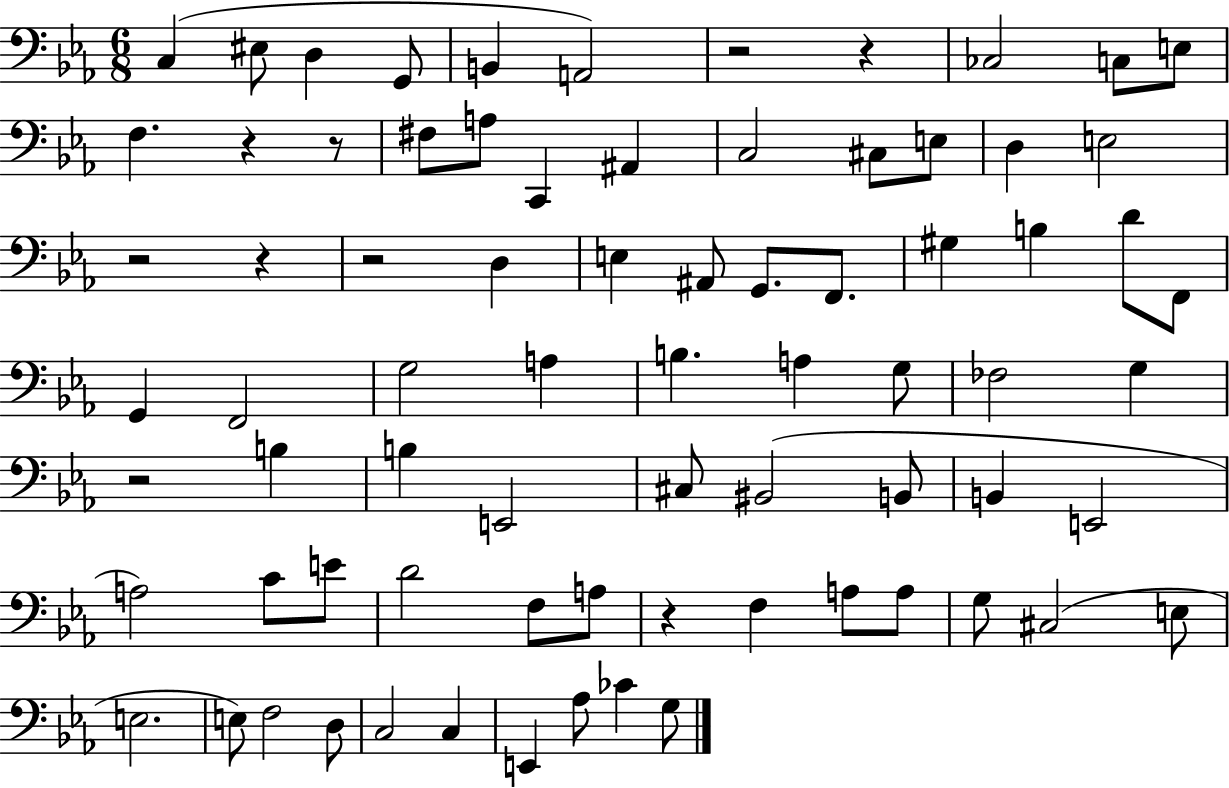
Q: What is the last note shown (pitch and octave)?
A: G3